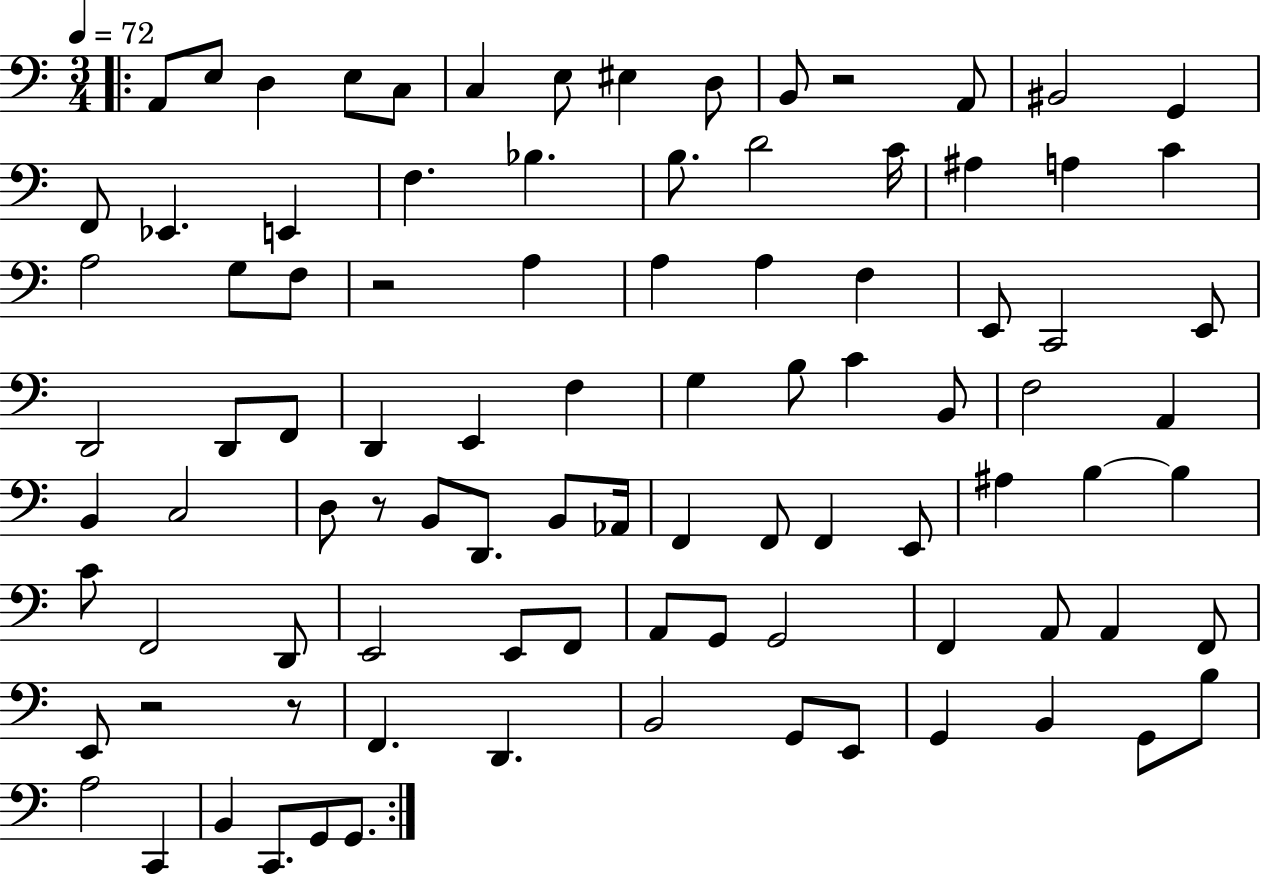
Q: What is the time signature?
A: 3/4